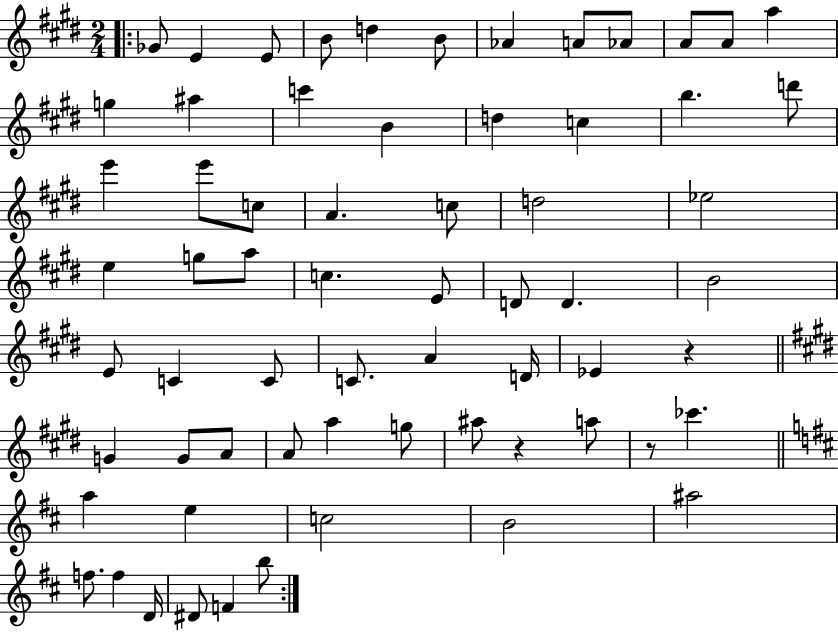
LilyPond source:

{
  \clef treble
  \numericTimeSignature
  \time 2/4
  \key e \major
  \repeat volta 2 { \bar ".|:" ges'8 e'4 e'8 | b'8 d''4 b'8 | aes'4 a'8 aes'8 | a'8 a'8 a''4 | \break g''4 ais''4 | c'''4 b'4 | d''4 c''4 | b''4. d'''8 | \break e'''4 e'''8 c''8 | a'4. c''8 | d''2 | ees''2 | \break e''4 g''8 a''8 | c''4. e'8 | d'8 d'4. | b'2 | \break e'8 c'4 c'8 | c'8. a'4 d'16 | ees'4 r4 | \bar "||" \break \key e \major g'4 g'8 a'8 | a'8 a''4 g''8 | ais''8 r4 a''8 | r8 ces'''4. | \break \bar "||" \break \key b \minor a''4 e''4 | c''2 | b'2 | ais''2 | \break f''8. f''4 d'16 | dis'8 f'4 b''8 | }
}